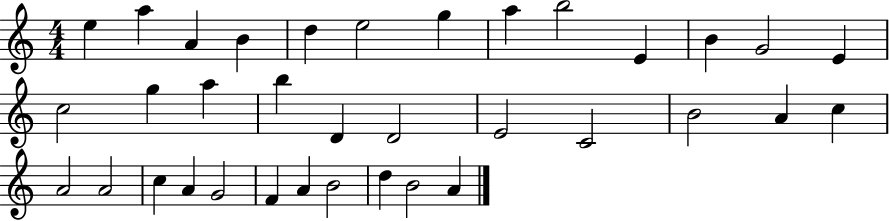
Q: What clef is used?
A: treble